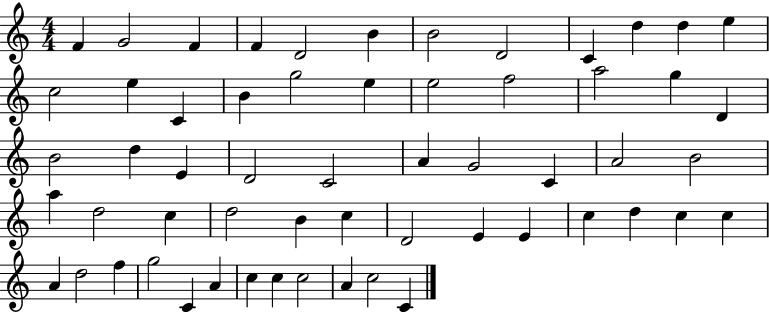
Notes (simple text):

F4/q G4/h F4/q F4/q D4/h B4/q B4/h D4/h C4/q D5/q D5/q E5/q C5/h E5/q C4/q B4/q G5/h E5/q E5/h F5/h A5/h G5/q D4/q B4/h D5/q E4/q D4/h C4/h A4/q G4/h C4/q A4/h B4/h A5/q D5/h C5/q D5/h B4/q C5/q D4/h E4/q E4/q C5/q D5/q C5/q C5/q A4/q D5/h F5/q G5/h C4/q A4/q C5/q C5/q C5/h A4/q C5/h C4/q